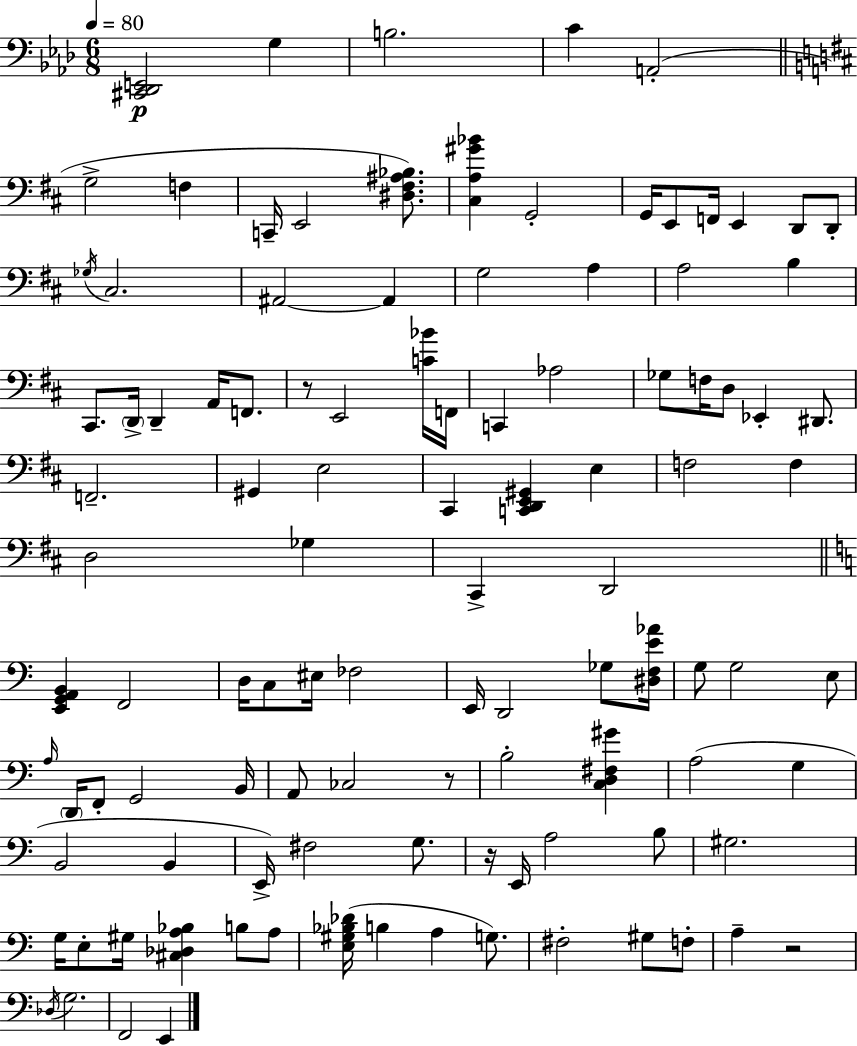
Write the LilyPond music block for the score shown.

{
  \clef bass
  \numericTimeSignature
  \time 6/8
  \key f \minor
  \tempo 4 = 80
  <cis, des, e,>2\p g4 | b2. | c'4 a,2-.( | \bar "||" \break \key b \minor g2-> f4 | c,16-- e,2 <dis fis ais bes>8.) | <cis a gis' bes'>4 g,2-. | g,16 e,8 f,16 e,4 d,8 d,8-. | \break \acciaccatura { ges16 } cis2. | ais,2~ ais,4 | g2 a4 | a2 b4 | \break cis,8. \parenthesize d,16-> d,4-- a,16 f,8. | r8 e,2 <c' bes'>16 f,16 | c,4 aes2 | ges8 f16 d8 ees,4-. dis,8. | \break f,2.-- | gis,4 e2 | cis,4 <c, d, e, gis,>4 e4 | f2 f4 | \break d2 ges4 | cis,4-> d,2 | \bar "||" \break \key c \major <e, g, a, b,>4 f,2 | d16 c8 eis16 fes2 | e,16 d,2 ges8 <dis f e' aes'>16 | g8 g2 e8 | \break \grace { a16 } \parenthesize d,16 f,8-. g,2 b,16 | a,8 ces2 r8 | b2-. <c d fis gis'>4 | a2( g4 | \break b,2 b,4 | e,16->) fis2 g8. | r16 e,16 a2 b8 | gis2. | \break g16 e8-. gis16 <cis des a bes>4 b8 a8 | <e gis bes des'>16( b4 a4 g8.) | fis2-. gis8 f8-. | a4-- r2 | \break \acciaccatura { des16 } g2. | f,2 e,4 | \bar "|."
}